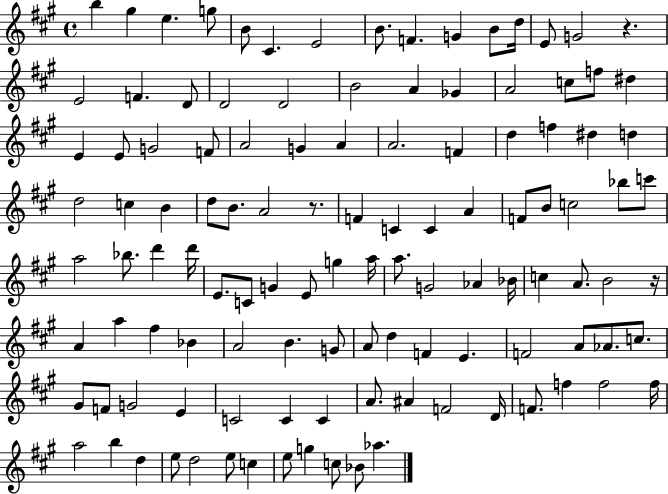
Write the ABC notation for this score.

X:1
T:
M:C
L:1/8
K:A
b2 g2 e3 =g | B C3 E4 | B3/2 =F3 =G2 B d/2 | E =G4 z3 |
E4 =F3 D | D4 D4 | B4 A2 _G2 | A4 =c =f ^d2 |
E2 E =G4 =F | A4 =G2 A2 | A6 =F2 | d2 =f2 ^d2 =d2 |
d4 =c2 B2 | d B3/2 A4 z3/2 | =F2 =C2 =C2 A2 | =F B =c4 _b =c' |
a4 _b3/2 d'2 d'/2 | E3/2 =C =G2 E =g2 a/2 | a3/2 =G4 _A2 _B/2 | =c2 A3/2 B4 z/2 |
A2 a2 f2 _B2 | A4 B3 =G | A d2 =F2 E3 | =F4 A _A3/2 =c3/2 |
G =F =G4 E2 | =C4 =C2 =C2 | A3/2 ^A2 =F4 D/2 | =F3/2 =f2 =f4 =f/2 |
a4 b2 d2 | e d4 e =c2 | e =g2 =c _B _a3 |]